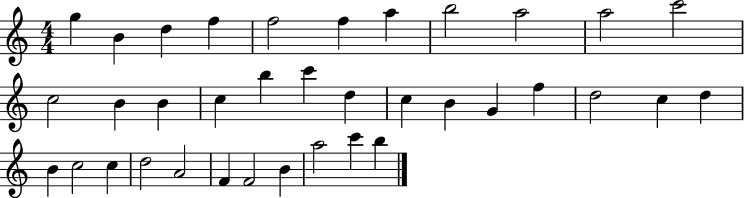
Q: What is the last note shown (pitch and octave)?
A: B5